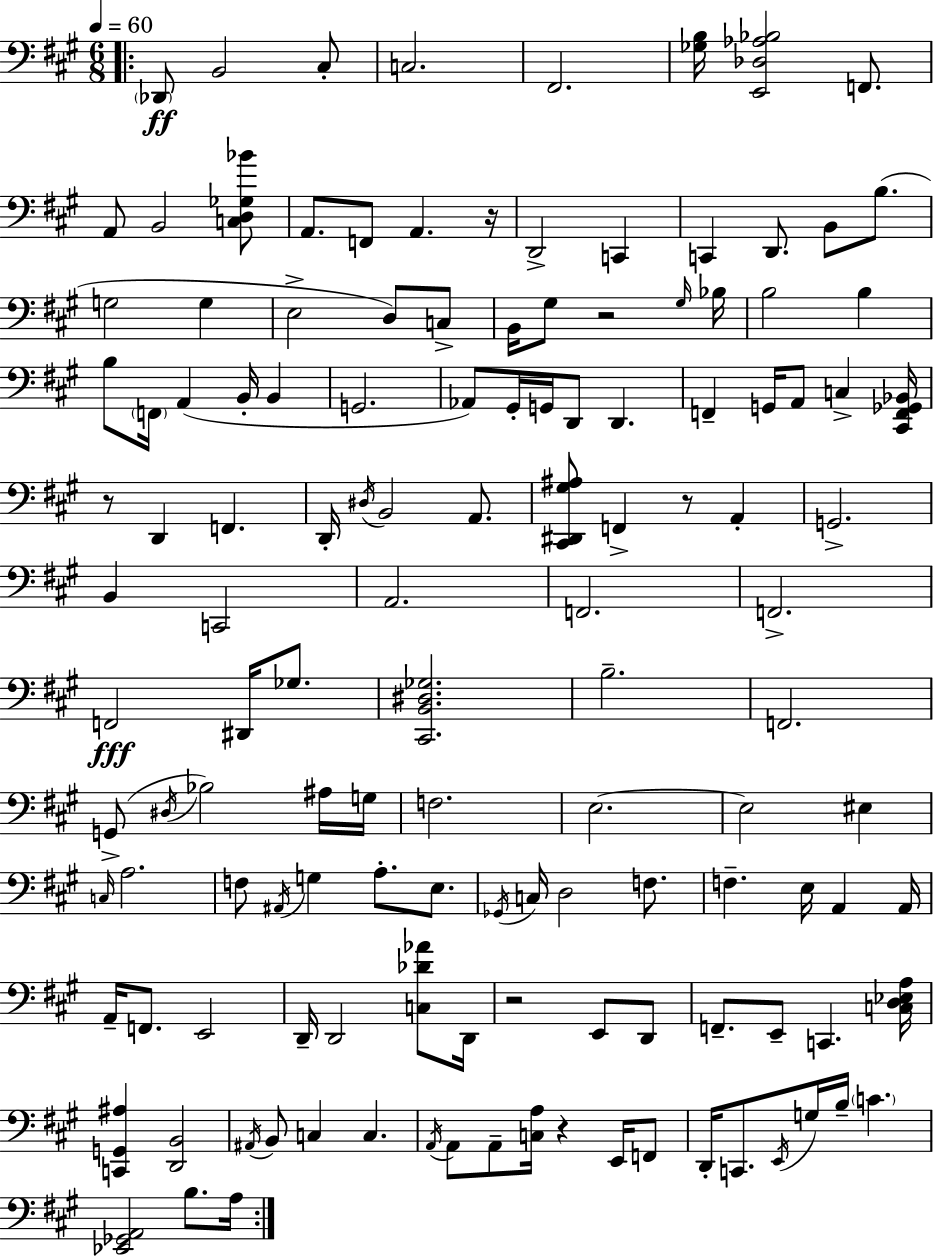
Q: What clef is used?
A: bass